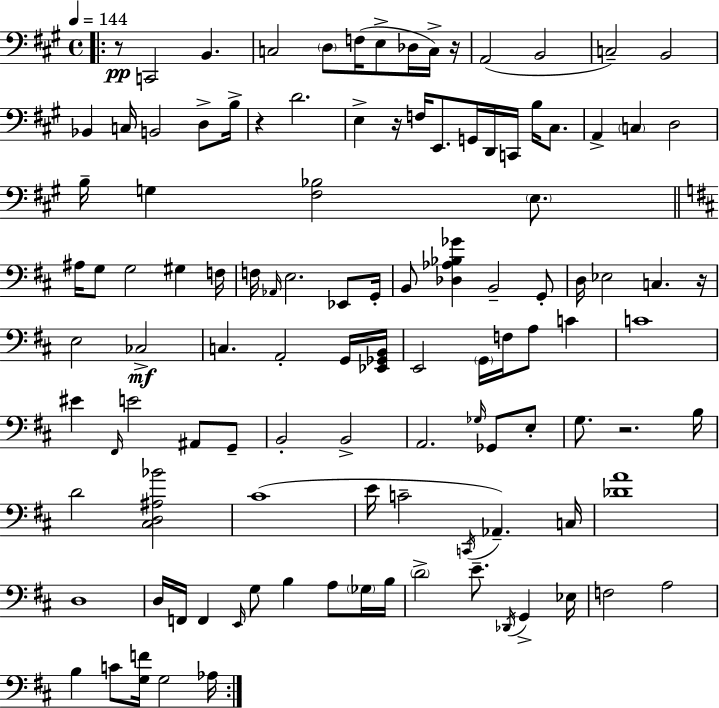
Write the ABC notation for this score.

X:1
T:
M:C
L:1/8
Q:1/4=144
K:A clef=bass
|: !pp!z =C,,4 B,,3 | =C,4 D, (=F,/2 !accent!E, _D,/2 !accent!=C,/2) z/2 | (A,,4 B,,4 | !tenuto!=C,4) B,,4 |
_B,,2 =C,/2 =B,,4 !accent!D, !accent!=B,/2 | z2 D6 | !accent!E,2 z/2 =F,/2 E,,3/2 =G,,/2 D,,/2 =C,,/2 B,/2 ^C,3/2 | !accent!A,,2 =C,2 D,4 |
!tenuto!B,/2 =G,2 [F,_B,]4 E,3/2 ||
K:D clef=bass
^A,/2 G, G,4 ^G,2 =F,/2 | =F,/2 {_A,,/2} E,6 _E,, .G,,/2 | B,, [_D,_A,_B,_G]2 !tenuto!=B,,4 .=G,, | D,/2 _E,4 =C,3 z/2 |
E,4 !mf!!accent!_C,4 | =C,3 .A,,4 G,,/2 [_E,,_G,,B,,]/2 | E,,4 G,,/2 =F,/2 A, =C2 | =C8 |
^E2 {F,,/2} =E4 ^A,, !tenuto!G,, | .B,,4 !accent!B,,4 | A,,6 {_G,/2} _G,, .E, | G,3/2 z6 B,/2 |
D4 [C,D,^A,_B]4 | (C8 | E/2 !tenuto!=C4 {/=C,,/2} !tenuto!_A,,3) =C,/2 | [_DA]8 |
D,8 | D,/2 =F,,/2 =F,,2 {E,,/2} G, B,2 A, _G,/2 B,/2 | !accent!D4 !tenuto!E3/2 {/_D,,/2} !accent!G,,2 _E,/2 | =F,4 A,4 |
B,2 =C [G,=F]/2 G,4 _A,/2 :|